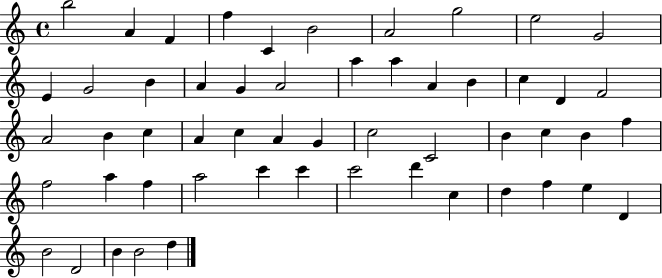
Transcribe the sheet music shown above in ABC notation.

X:1
T:
M:C
L:1/8
K:C
b4 A2 F2 | f2 C2 B4 | A4 g4 | e4 G4 |
E2 G4 B2 | A2 G2 A4 | a2 a2 A2 B2 | c2 D2 F4 |
A4 B2 c2 | A2 c2 A2 G2 | c4 C4 | B2 c2 B2 f2 |
f4 a2 f2 | a4 c'2 c'2 | c'4 d'2 c2 | d2 f2 e2 D2 |
B4 D4 | B2 B4 d2 |]